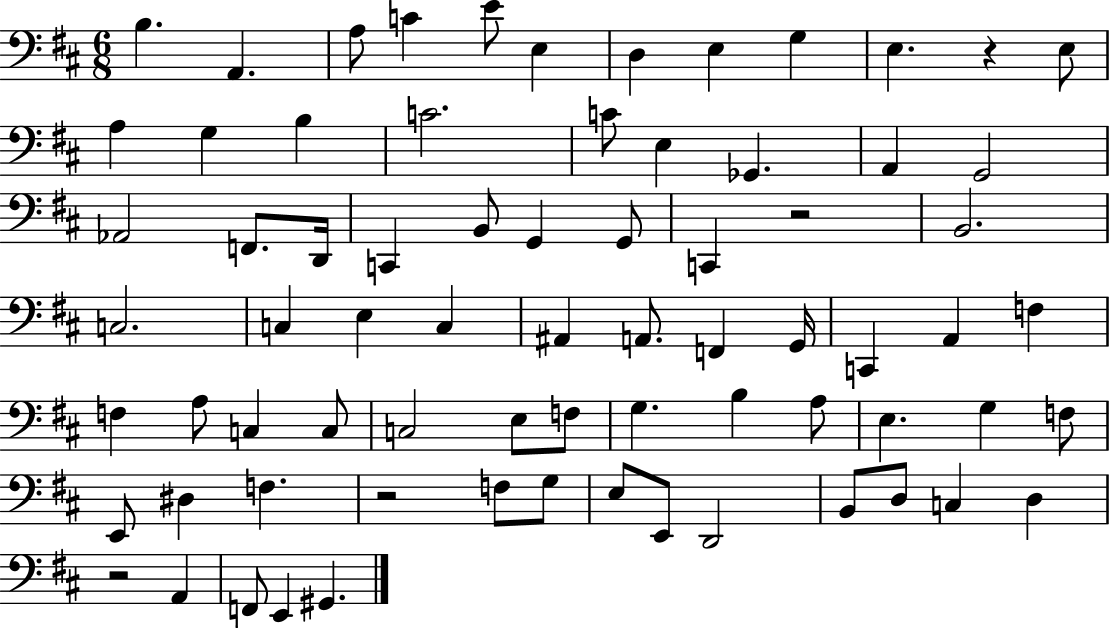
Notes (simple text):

B3/q. A2/q. A3/e C4/q E4/e E3/q D3/q E3/q G3/q E3/q. R/q E3/e A3/q G3/q B3/q C4/h. C4/e E3/q Gb2/q. A2/q G2/h Ab2/h F2/e. D2/s C2/q B2/e G2/q G2/e C2/q R/h B2/h. C3/h. C3/q E3/q C3/q A#2/q A2/e. F2/q G2/s C2/q A2/q F3/q F3/q A3/e C3/q C3/e C3/h E3/e F3/e G3/q. B3/q A3/e E3/q. G3/q F3/e E2/e D#3/q F3/q. R/h F3/e G3/e E3/e E2/e D2/h B2/e D3/e C3/q D3/q R/h A2/q F2/e E2/q G#2/q.